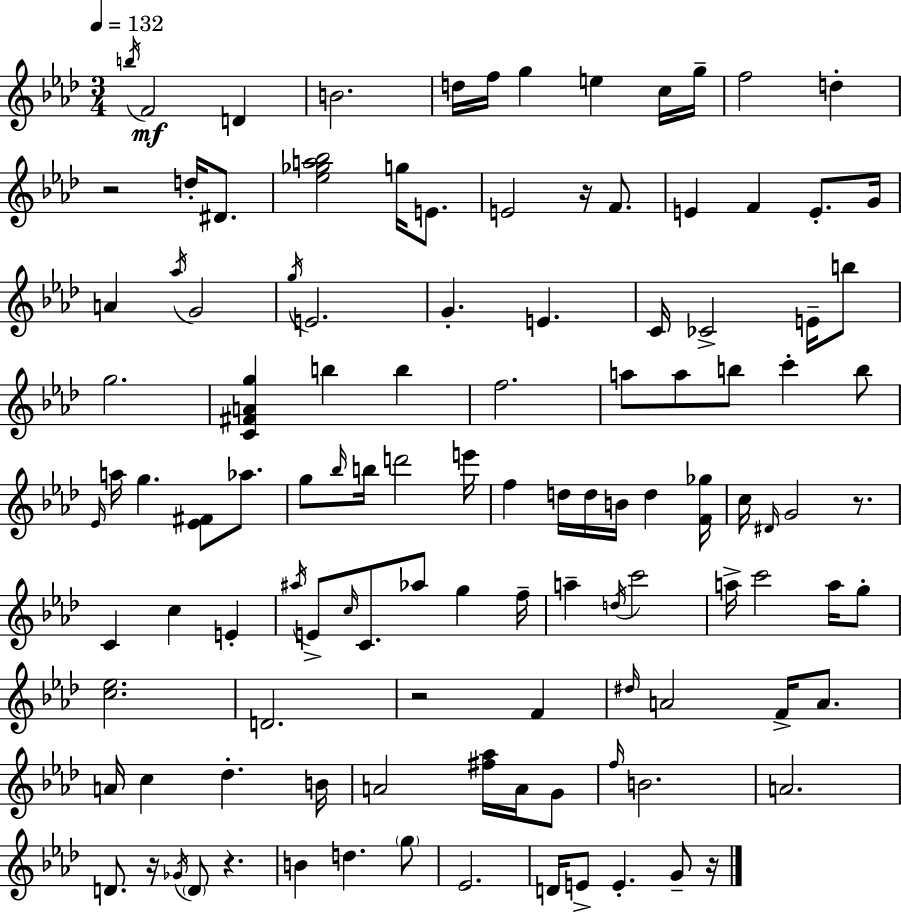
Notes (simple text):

{B5/s} F4/h D4/q B4/h. D5/s F5/s G5/q E5/q C5/s G5/s F5/h D5/q R/h D5/s D#4/e. [Eb5,Gb5,A5,Bb5]/h G5/s E4/e. E4/h R/s F4/e. E4/q F4/q E4/e. G4/s A4/q {Ab5/s} G4/h {G5/s} E4/h. G4/q. E4/q. C4/s Cb4/h E4/s B5/e G5/h. [C4,F#4,A4,G5]/q B5/q B5/q F5/h. A5/e A5/e B5/e C6/q B5/e {Eb4/s} A5/s G5/q. [Eb4,F#4]/e Ab5/e. G5/e {Bb5/s} B5/s D6/h E6/s F5/q D5/s D5/s B4/s D5/q [F4,Gb5]/s C5/s {D#4/s} G4/h R/e. C4/q C5/q E4/q {A#5/s} E4/e {C5/s} C4/e. Ab5/e G5/q F5/s A5/q {D5/s} C6/h A5/s C6/h A5/s G5/e [C5,Eb5]/h. D4/h. R/h F4/q {D#5/s} A4/h F4/s A4/e. A4/s C5/q Db5/q. B4/s A4/h [F#5,Ab5]/s A4/s G4/e {F5/s} B4/h. A4/h. D4/e. R/s {Gb4/s} D4/e R/q. B4/q D5/q. G5/e Eb4/h. D4/s E4/e E4/q. G4/e R/s